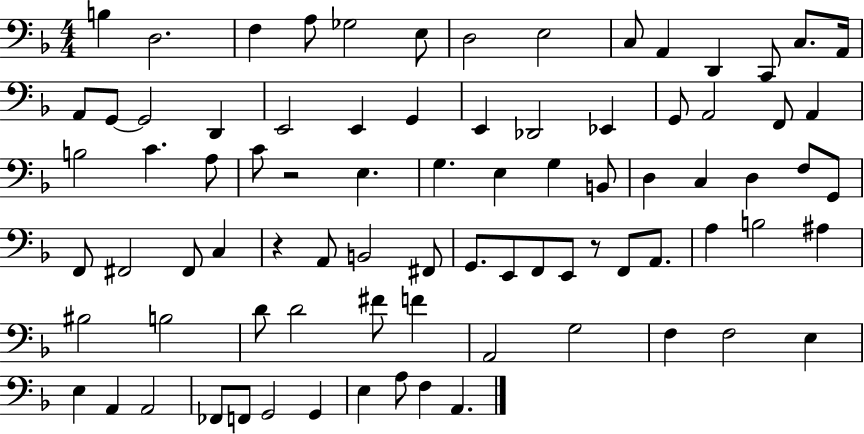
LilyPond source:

{
  \clef bass
  \numericTimeSignature
  \time 4/4
  \key f \major
  b4 d2. | f4 a8 ges2 e8 | d2 e2 | c8 a,4 d,4 c,8 c8. a,16 | \break a,8 g,8~ g,2 d,4 | e,2 e,4 g,4 | e,4 des,2 ees,4 | g,8 a,2 f,8 a,4 | \break b2 c'4. a8 | c'8 r2 e4. | g4. e4 g4 b,8 | d4 c4 d4 f8 g,8 | \break f,8 fis,2 fis,8 c4 | r4 a,8 b,2 fis,8 | g,8. e,8 f,8 e,8 r8 f,8 a,8. | a4 b2 ais4 | \break bis2 b2 | d'8 d'2 fis'8 f'4 | a,2 g2 | f4 f2 e4 | \break e4 a,4 a,2 | fes,8 f,8 g,2 g,4 | e4 a8 f4 a,4. | \bar "|."
}